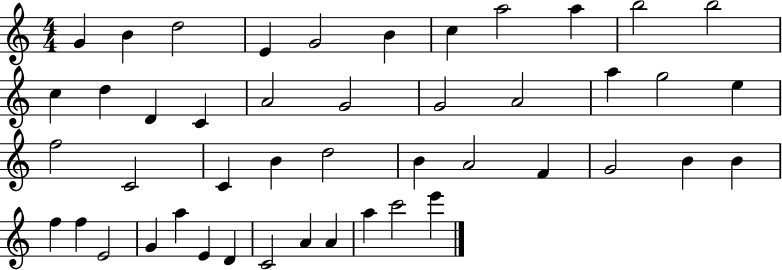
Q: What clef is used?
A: treble